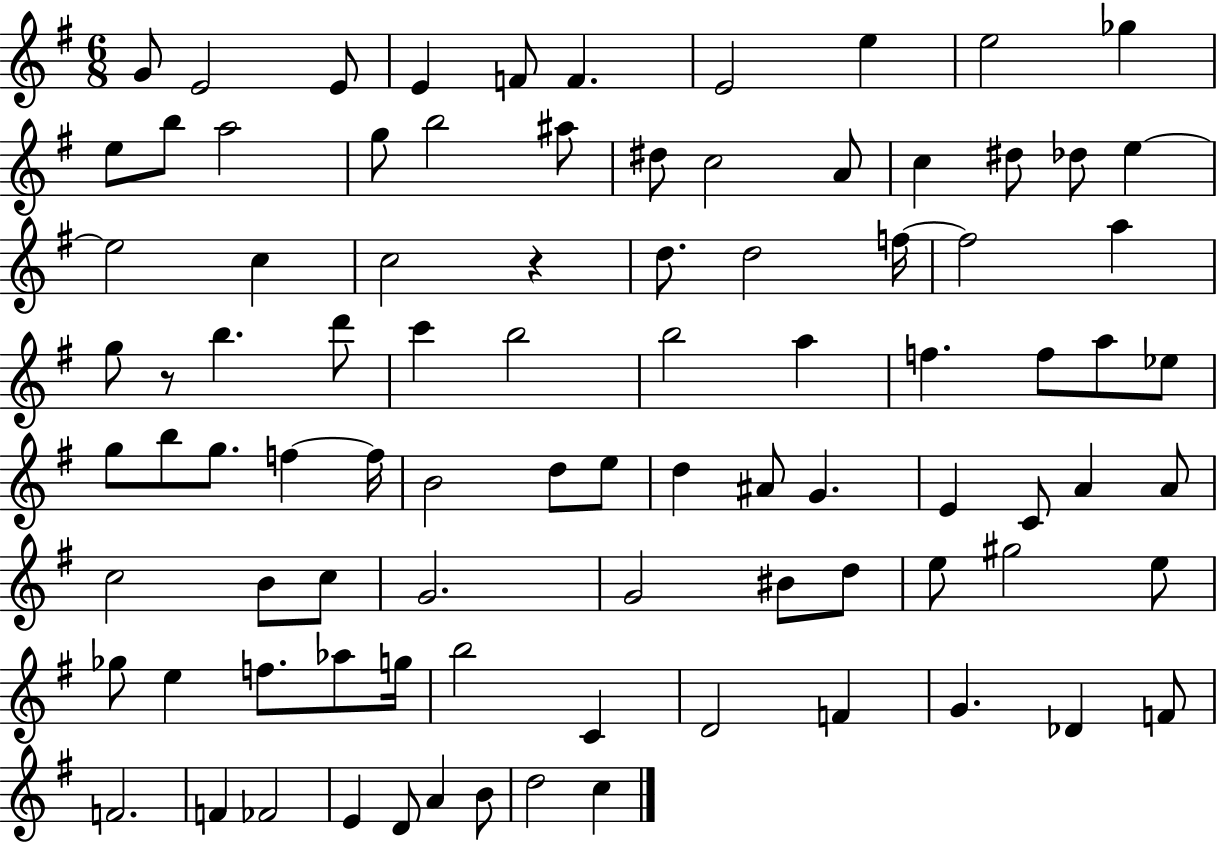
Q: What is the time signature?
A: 6/8